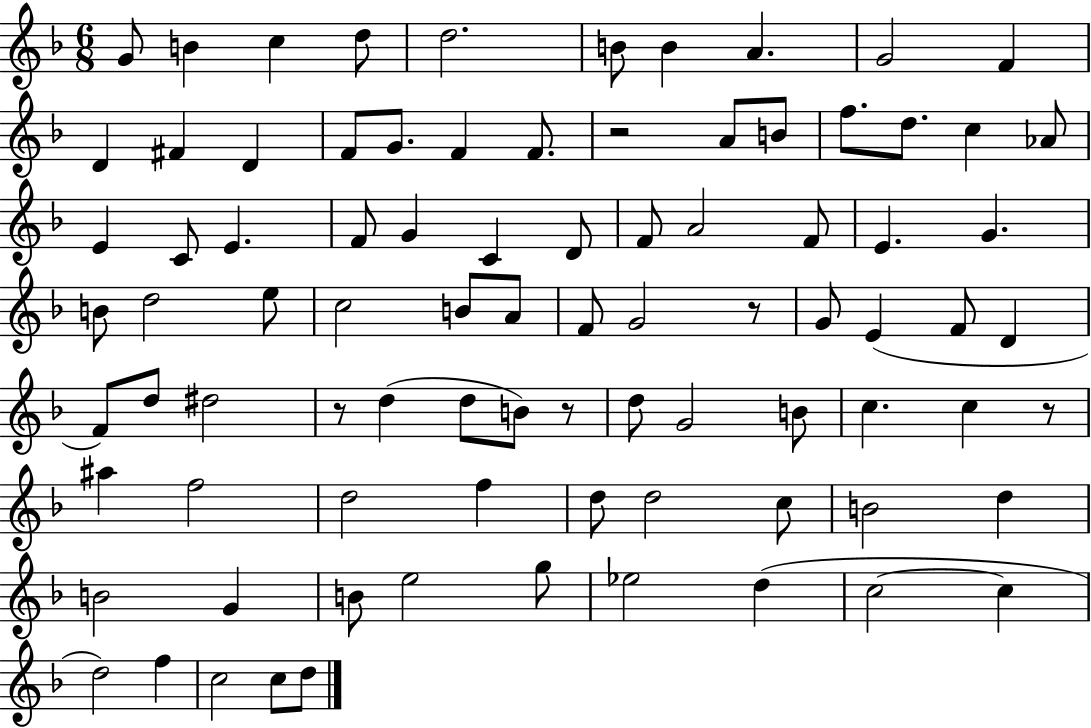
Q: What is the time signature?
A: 6/8